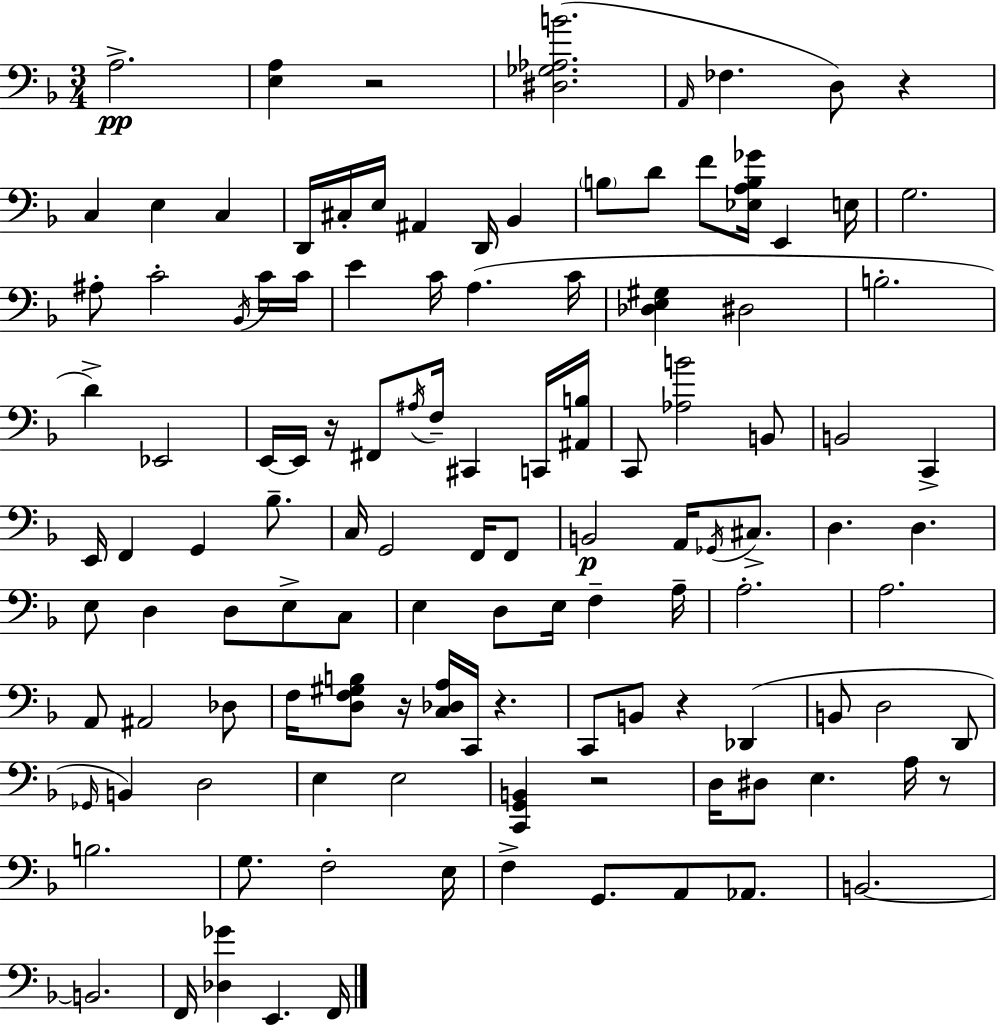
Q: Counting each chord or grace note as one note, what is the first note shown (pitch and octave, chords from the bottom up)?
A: A3